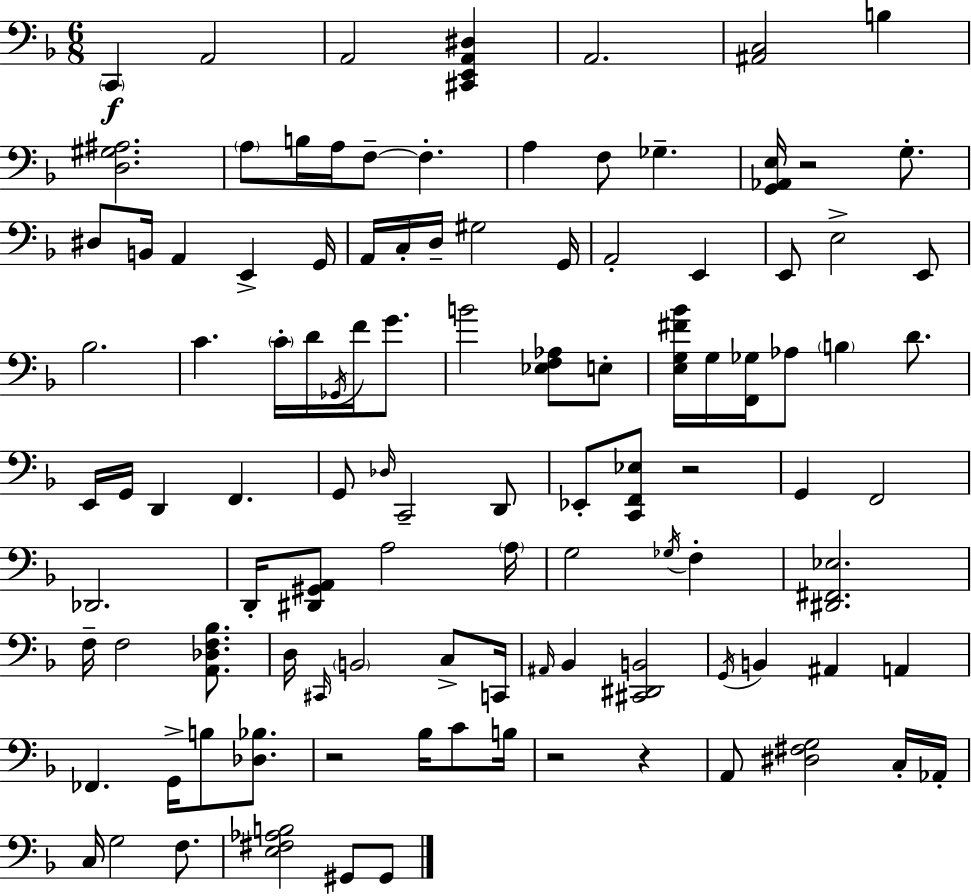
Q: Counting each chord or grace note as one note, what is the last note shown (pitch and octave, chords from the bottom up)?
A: G#2